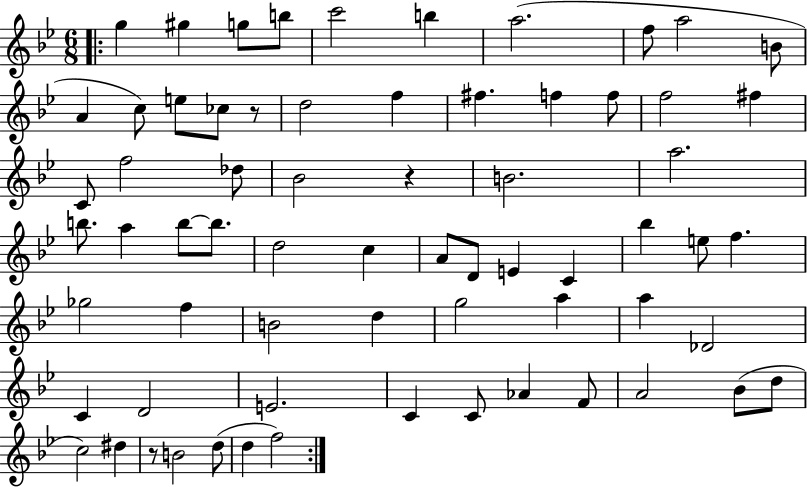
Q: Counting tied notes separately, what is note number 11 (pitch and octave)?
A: A4